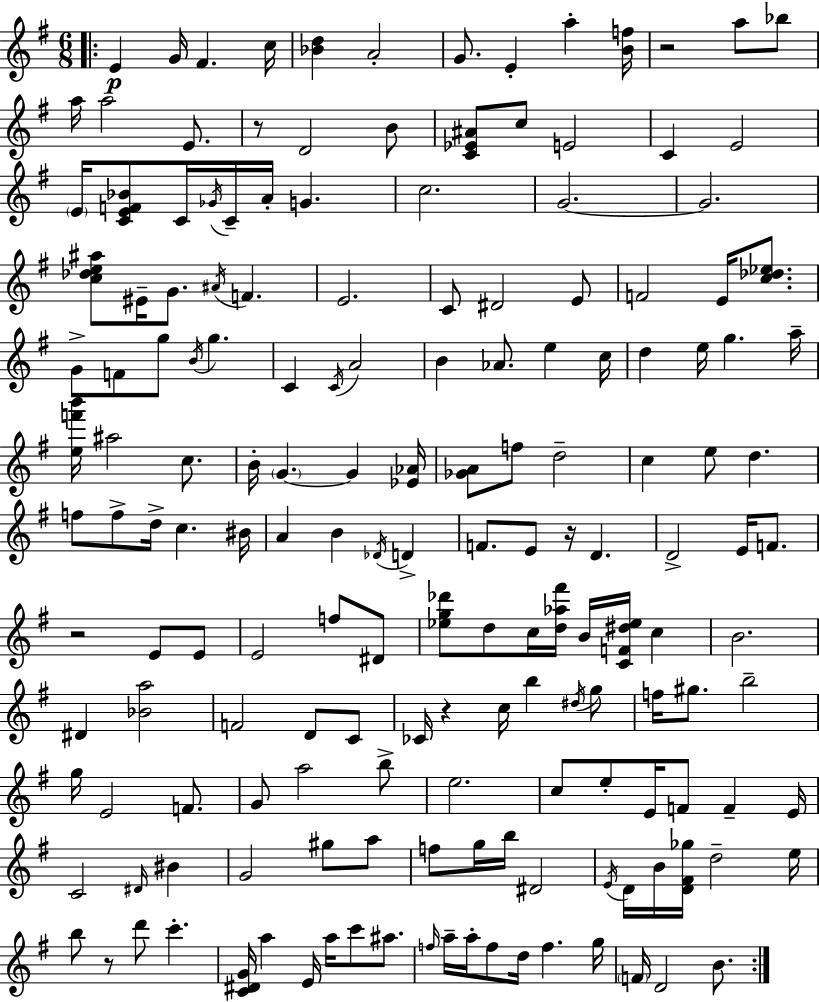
E4/q G4/s F#4/q. C5/s [Bb4,D5]/q A4/h G4/e. E4/q A5/q [B4,F5]/s R/h A5/e Bb5/e A5/s A5/h E4/e. R/e D4/h B4/e [C4,Eb4,A#4]/e C5/e E4/h C4/q E4/h E4/s [C4,E4,F4,Bb4]/e C4/s {Gb4/s} C4/s A4/s G4/q. C5/h. G4/h. G4/h. [C5,Db5,E5,A#5]/e E#4/s G4/e. {A#4/s} F4/q. E4/h. C4/e D#4/h E4/e F4/h E4/s [C5,Db5,Eb5]/e. G4/e F4/e G5/e {B4/s} G5/q. C4/q {C4/s} A4/h B4/q Ab4/e. E5/q C5/s D5/q E5/s G5/q. A5/s [E5,F6,B6]/s A#5/h C5/e. B4/s G4/q. G4/q [Eb4,Ab4]/s [Gb4,A4]/e F5/e D5/h C5/q E5/e D5/q. F5/e F5/e D5/s C5/q. B#4/s A4/q B4/q {Db4/s} D4/q F4/e. E4/e R/s D4/q. D4/h E4/s F4/e. R/h E4/e E4/e E4/h F5/e D#4/e [Eb5,G5,Db6]/e D5/e C5/s [D5,Ab5,F#6]/s B4/s [C4,F4,D#5,Eb5]/s C5/q B4/h. D#4/q [Bb4,A5]/h F4/h D4/e C4/e Cb4/s R/q C5/s B5/q {D#5/s} G5/e F5/s G#5/e. B5/h G5/s E4/h F4/e. G4/e A5/h B5/e E5/h. C5/e E5/e E4/s F4/e F4/q E4/s C4/h {D#4/s} B#4/q G4/h G#5/e A5/e F5/e G5/s B5/s D#4/h {E4/s} D4/s B4/s [D4,F#4,Gb5]/s D5/h E5/s B5/e R/e D6/e C6/q. [C4,D#4,G4]/s A5/q E4/s A5/s C6/e A#5/e. {F5/s} A5/s A5/s F5/e D5/s F5/q. G5/s F4/s D4/h B4/e.